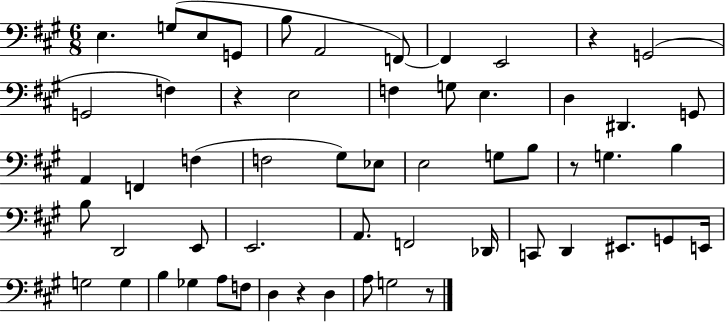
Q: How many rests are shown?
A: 5